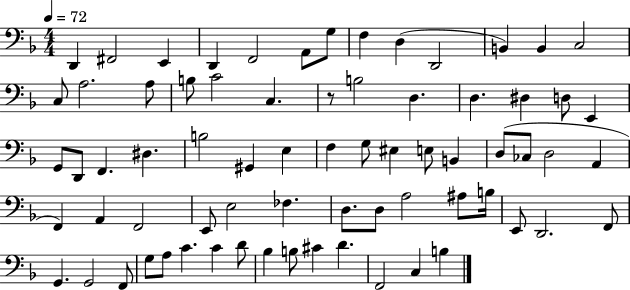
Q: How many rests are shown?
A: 1